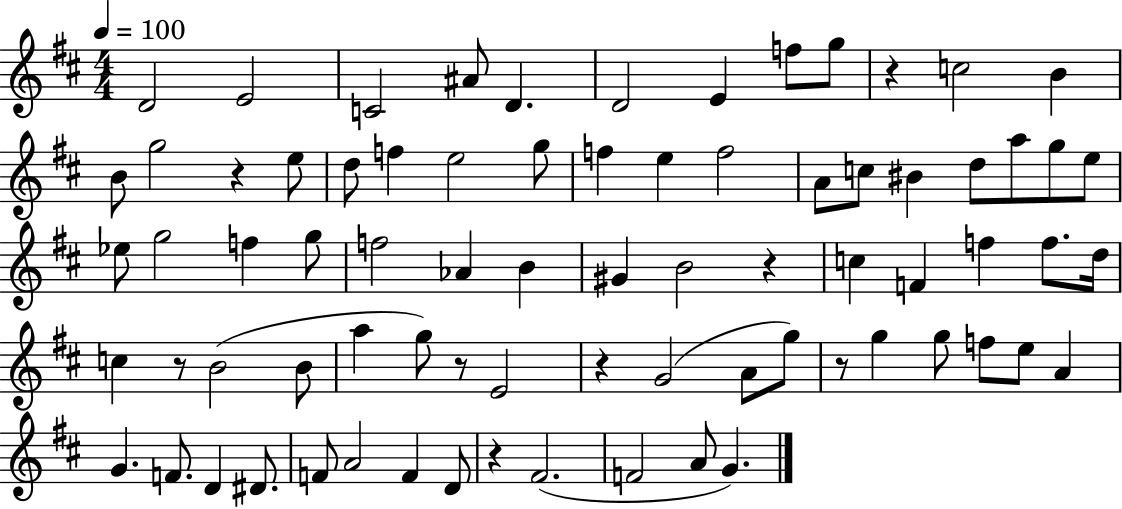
{
  \clef treble
  \numericTimeSignature
  \time 4/4
  \key d \major
  \tempo 4 = 100
  d'2 e'2 | c'2 ais'8 d'4. | d'2 e'4 f''8 g''8 | r4 c''2 b'4 | \break b'8 g''2 r4 e''8 | d''8 f''4 e''2 g''8 | f''4 e''4 f''2 | a'8 c''8 bis'4 d''8 a''8 g''8 e''8 | \break ees''8 g''2 f''4 g''8 | f''2 aes'4 b'4 | gis'4 b'2 r4 | c''4 f'4 f''4 f''8. d''16 | \break c''4 r8 b'2( b'8 | a''4 g''8) r8 e'2 | r4 g'2( a'8 g''8) | r8 g''4 g''8 f''8 e''8 a'4 | \break g'4. f'8. d'4 dis'8. | f'8 a'2 f'4 d'8 | r4 fis'2.( | f'2 a'8 g'4.) | \break \bar "|."
}